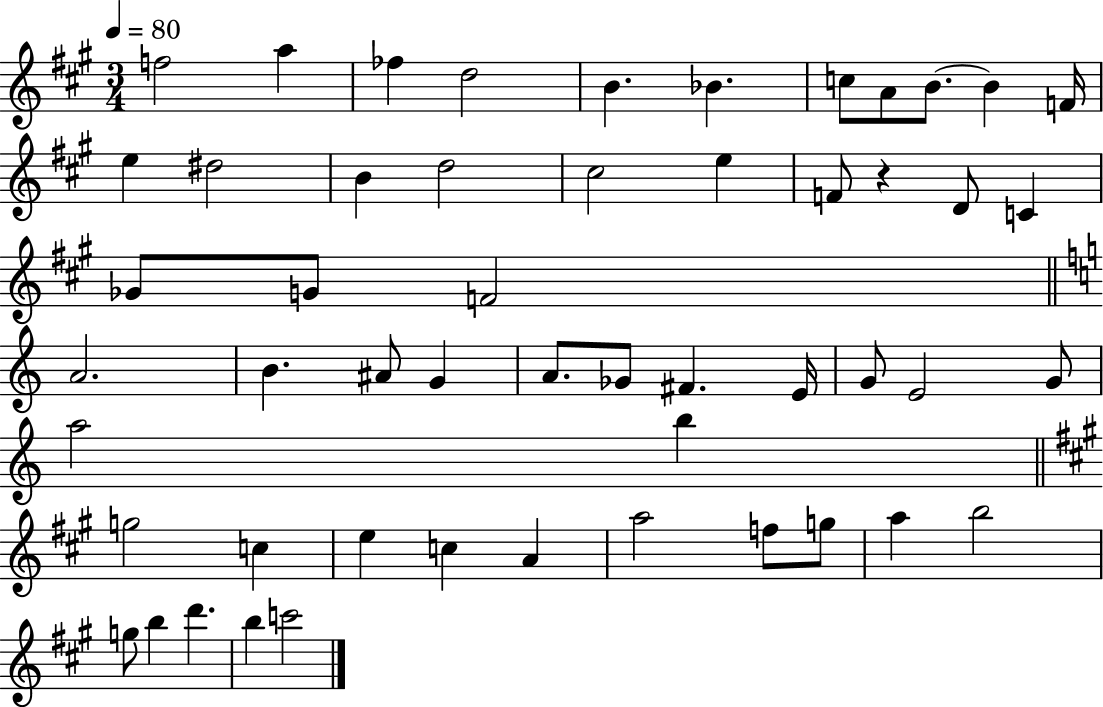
X:1
T:
M:3/4
L:1/8
Q:1/4=80
K:A
=f4 a2 | _f2 d4 | B3 _B3 | =c A B3/2- B2 =F/2 |
e2 ^d4 | B2 d4 | c4 e2 | =F z2 D =C2 |
_G =G =F4 ||
K:Am
A6 | B3 ^A G2 | A3/2 _G ^F3 E/2 | G E4 G |
a4 b2 ||
K:A
=g4 =c2 | e2 =c2 A2 | a4 =f =g | a2 b4 |
=g b2 d'3 | b2 =c'4 |]